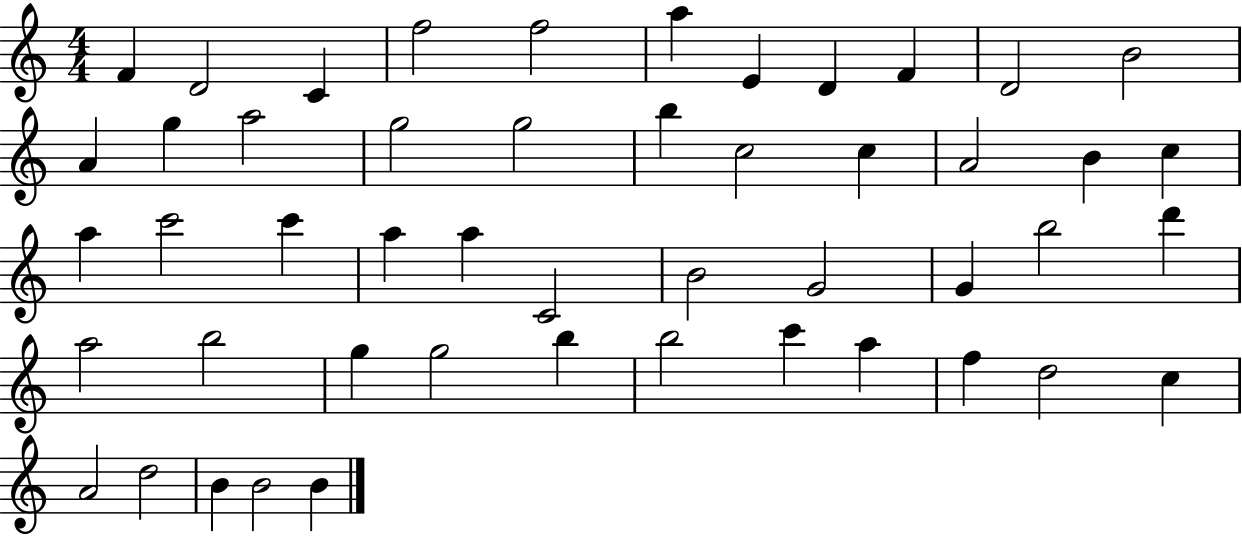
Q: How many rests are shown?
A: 0